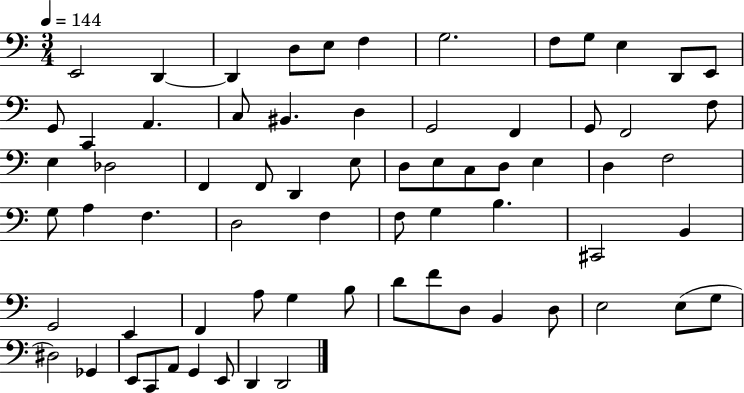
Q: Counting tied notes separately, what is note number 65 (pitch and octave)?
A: A2